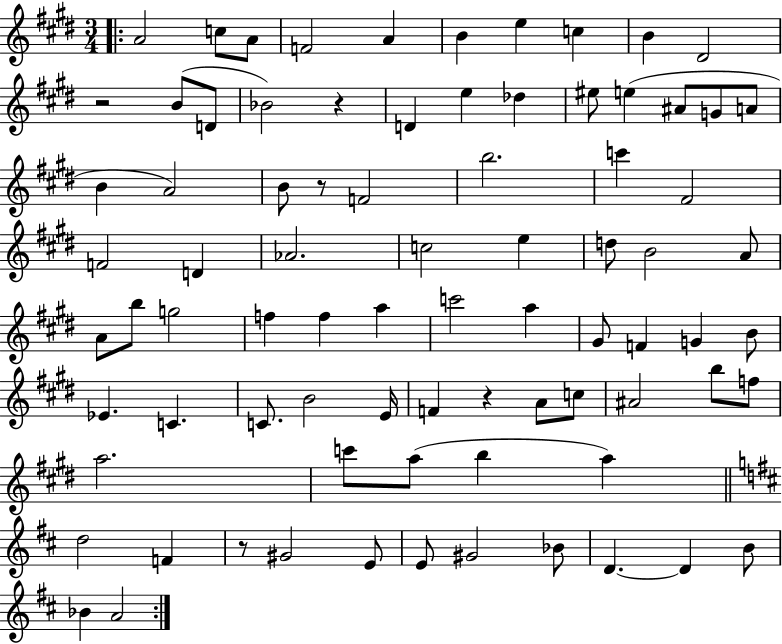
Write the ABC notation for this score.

X:1
T:
M:3/4
L:1/8
K:E
|: A4 =c A | =F4 A2 | B2 e2 =c2 | B2 D4 |
z4 (B =D | _B4) z2 | =D2 e2 _d2 | ^e (=e2 ^A =G =A |
B2 A4) | B z =F4 | b6 | =c'2 F4 |
=F4 =D2 | _A6 | =c4 e2 | =d B4 A |
A b =g4 | =f2 =f2 a2 | =c'4 a2 | G =F2 =G2 B |
_E3 =C3 | =C3/2 B4 E/2 | =F2 z2 A =c | ^A4 b =f |
a6 | =c' (a b2 a2) ||
K:Bm
d4 =F2 | z ^G4 E | E ^G4 _B | D3- D2 B |
_B2 A4 :|